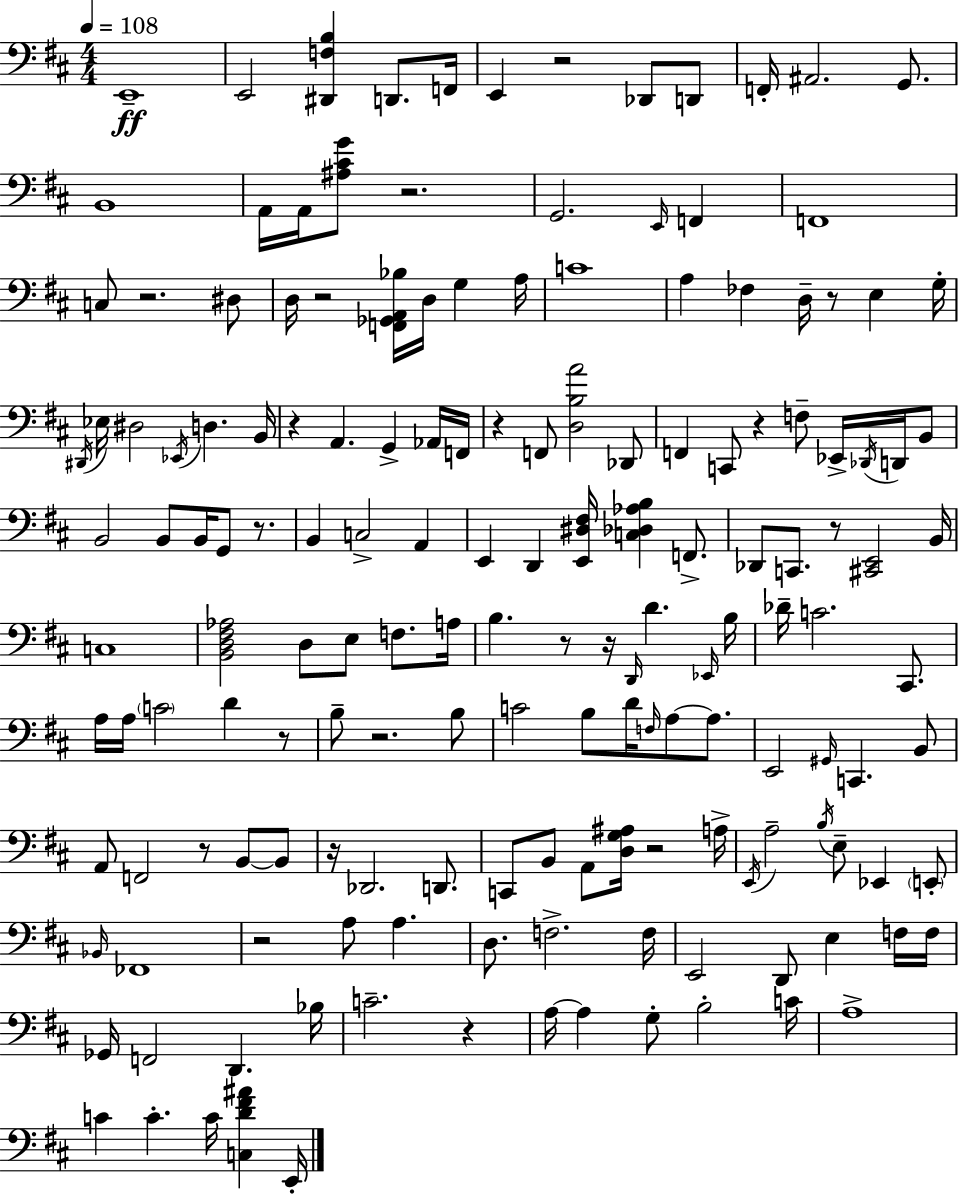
X:1
T:
M:4/4
L:1/8
Q:1/4=108
K:D clef=bass
!ff!!tenuto!E,,8 | E,,4 [^D,,=F,B,]2 =D,,3/2 =F,,/2 | E,,2 z4 _D,, =D,, | .=F,,/2 ^A,,6 G,,3/2 |
B,,8 | A,,/2 A,,/2 [^A,CG] z6 | G,,6 {E,,/2} =F,,2 | =F,,8 |
=C, z6 ^D, | D,/2 z4 [=F,,_G,,A,,_B,]/2 D,/2 =G,2 A,/2 | =C8 | A,2 _F,2 !tenuto!D,/2 z E,2 .G,/2 |
{/^D,,/2} _E,/2 ^D,4 {/_E,,/2} =D,3 B,,/2 | z2 A,,3 !accent!G,,2 _A,,/2 =F,,/2 | z2 =F,, [D,B,A]4 _D,, | =F,,2 =C,, z2 !tenuto!=F, !accent!_E,,/2 {/_D,,/2} =D,,/2 B,, |
B,,4 B,, B,,/2 G,, z3/2 | B,,2 !accent!=C,4 A,,2 | E,,2 D,,2 [E,,^D,F,]/2 [=C,_D,_A,B,]2 !accent!=F,,3/2 | _D,, =C,,3/2 z [^C,,E,,]4 B,,/2 |
=C,8 | [B,,D,F,_A,]4 D, E, =F,3/2 =A,/2 | B,3 z z/2 {D,,/2} D3 {_E,,/2} B,/2 | !tenuto!_D/2 =C6 ^C,,3/2 |
A,/2 A,/2 =C4 D2 z | !tenuto!B, z6 B, | =C4 B, D/2 {=F,/2} A,- A,3/2 | E,,4 {^G,,/2} =C,,3 B,, |
A,, =F,,4 z B,,- B,, | z/2 _D,,6 =D,,3/2 | =C,, B,, A,, [D,G,^A,]/2 z4 !accent!=A,/2 | {/E,,/2} !tenuto!A,4 {/B,/2} !tenuto!E, _E,,2 .=E,, |
{_B,,/2} _F,,8 | z4 A, A,3 | D,3/2 !accent!=F,6 =F,/2 | E,,4 D,, E,2 =F,/2 =F,/2 |
_G,,/2 =F,,4 D,,3 _B,/2 | !tenuto!=C6 z2 | A,/2- A,2 .G, .B,4 =C/2 | !accent!A,8 |
=C2 .=C3 =C/2 [=C,DF^A]2 .E,,/2 |]